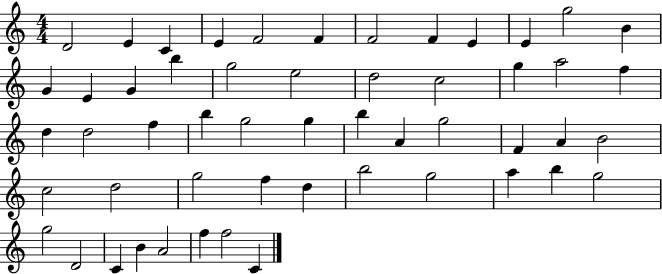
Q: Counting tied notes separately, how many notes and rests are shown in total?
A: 53